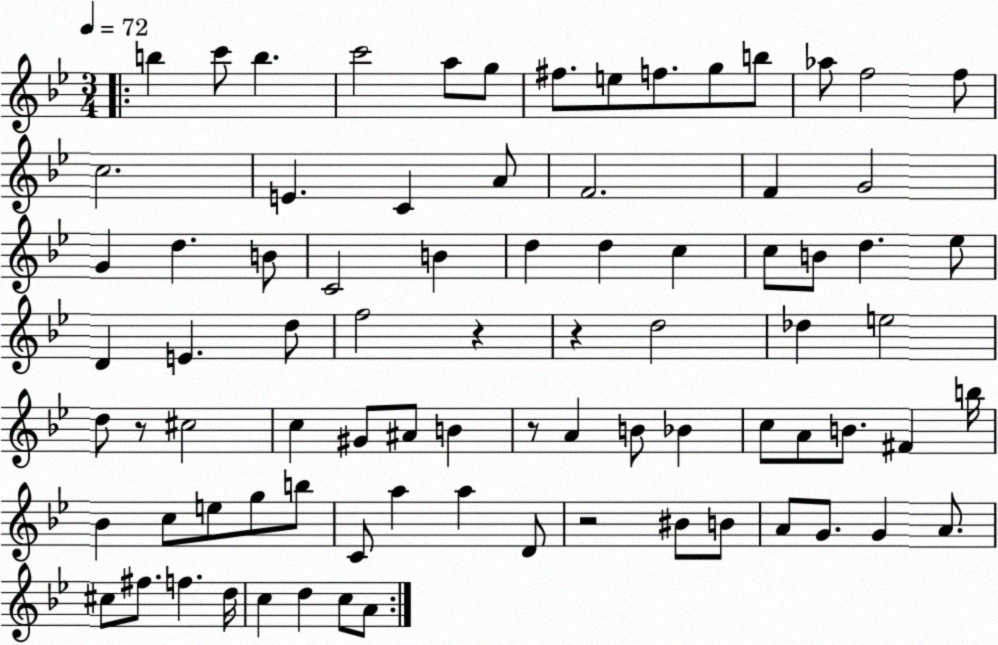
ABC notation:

X:1
T:
M:3/4
L:1/8
Q:1/4=72
K:Bb
|: =b2 c' =b3 | c'4 a g | ^f3/2 =e =f3/2 g =b | _a f4 f |
c6 | =E3 C2 A | F6 | F2 G4 |
G2 d3 =B | C4 =B2 | d2 d2 c2 | c =B d3 e |
D2 =E3 d | f4 z2 | z2 d4 | _d2 =e4 |
d z ^c4 | c2 ^G ^A =B2 | z A2 =B _B2 | c A =B3/2 ^F2 =b/2 |
B2 c =e g =b | C a2 a2 D | z4 ^B =B | A G3/2 G2 A3/2 |
^c ^f3/2 =f3 d/2 | c2 d2 c A :|